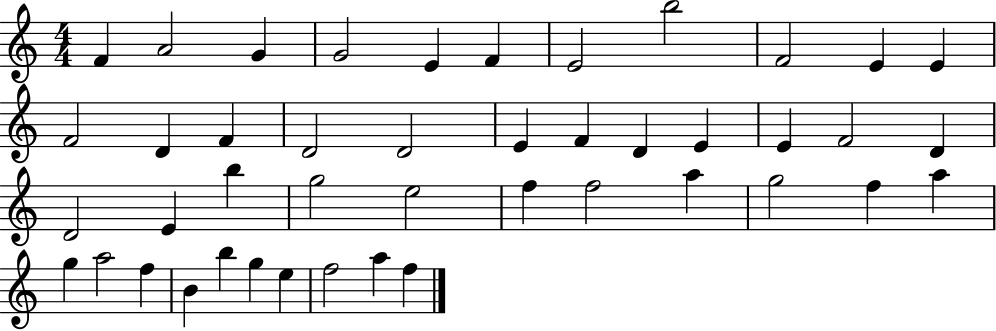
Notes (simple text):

F4/q A4/h G4/q G4/h E4/q F4/q E4/h B5/h F4/h E4/q E4/q F4/h D4/q F4/q D4/h D4/h E4/q F4/q D4/q E4/q E4/q F4/h D4/q D4/h E4/q B5/q G5/h E5/h F5/q F5/h A5/q G5/h F5/q A5/q G5/q A5/h F5/q B4/q B5/q G5/q E5/q F5/h A5/q F5/q